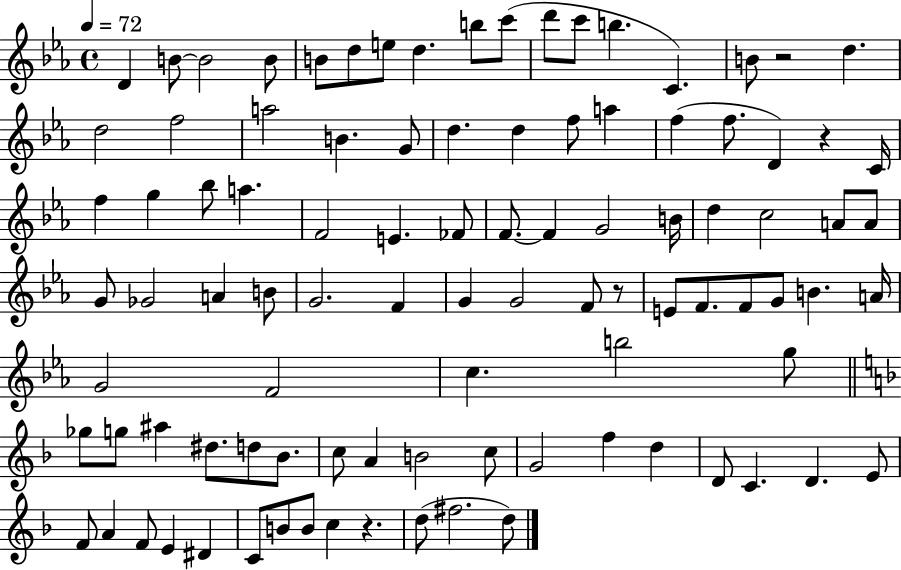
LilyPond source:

{
  \clef treble
  \time 4/4
  \defaultTimeSignature
  \key ees \major
  \tempo 4 = 72
  d'4 b'8~ b'2 b'8 | b'8 d''8 e''8 d''4. b''8 c'''8( | d'''8 c'''8 b''4. c'4.) | b'8 r2 d''4. | \break d''2 f''2 | a''2 b'4. g'8 | d''4. d''4 f''8 a''4 | f''4( f''8. d'4) r4 c'16 | \break f''4 g''4 bes''8 a''4. | f'2 e'4. fes'8 | f'8.~ f'4 g'2 b'16 | d''4 c''2 a'8 a'8 | \break g'8 ges'2 a'4 b'8 | g'2. f'4 | g'4 g'2 f'8 r8 | e'8 f'8. f'8 g'8 b'4. a'16 | \break g'2 f'2 | c''4. b''2 g''8 | \bar "||" \break \key d \minor ges''8 g''8 ais''4 dis''8. d''8 bes'8. | c''8 a'4 b'2 c''8 | g'2 f''4 d''4 | d'8 c'4. d'4. e'8 | \break f'8 a'4 f'8 e'4 dis'4 | c'8 b'8 b'8 c''4 r4. | d''8( fis''2. d''8) | \bar "|."
}